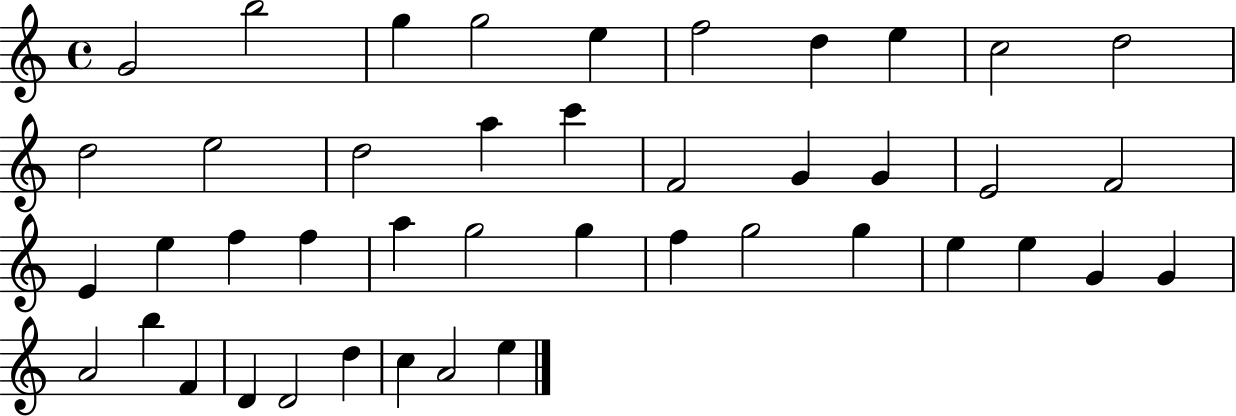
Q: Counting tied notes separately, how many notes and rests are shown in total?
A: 43